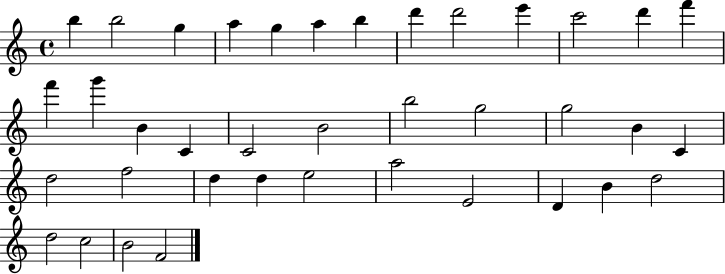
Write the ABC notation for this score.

X:1
T:
M:C
L:1/8
K:C
b2 b4 g2 | a2 g2 a2 b2 | d'2 d'4 e'2 | c'4 d'2 f'2 |
f'2 g'2 B2 C2 | C4 B4 | b4 g4 | g4 B2 C2 |
d4 f4 | d2 d2 e4 | a4 E4 | D2 B2 d4 |
d4 c4 | B4 F4 |]